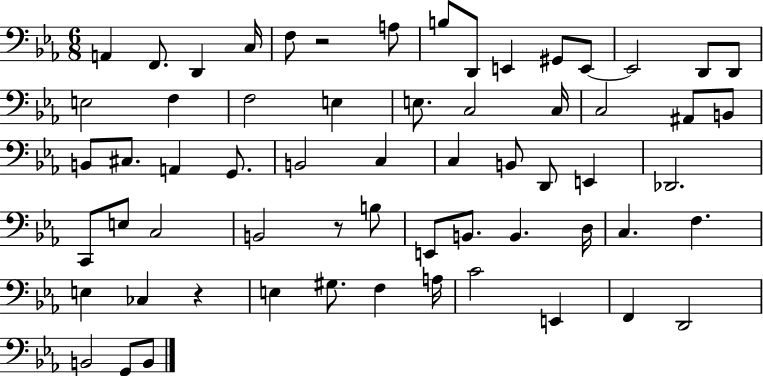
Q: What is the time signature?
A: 6/8